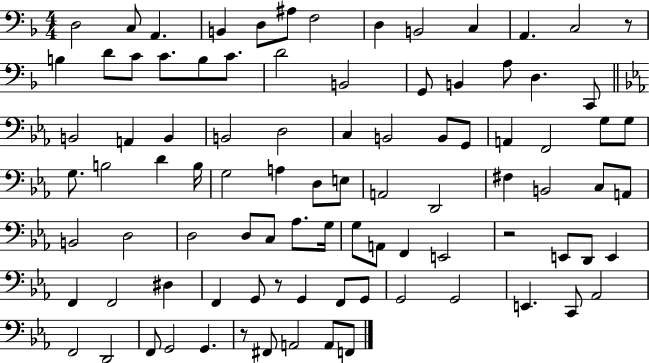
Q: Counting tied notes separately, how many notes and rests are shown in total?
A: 92